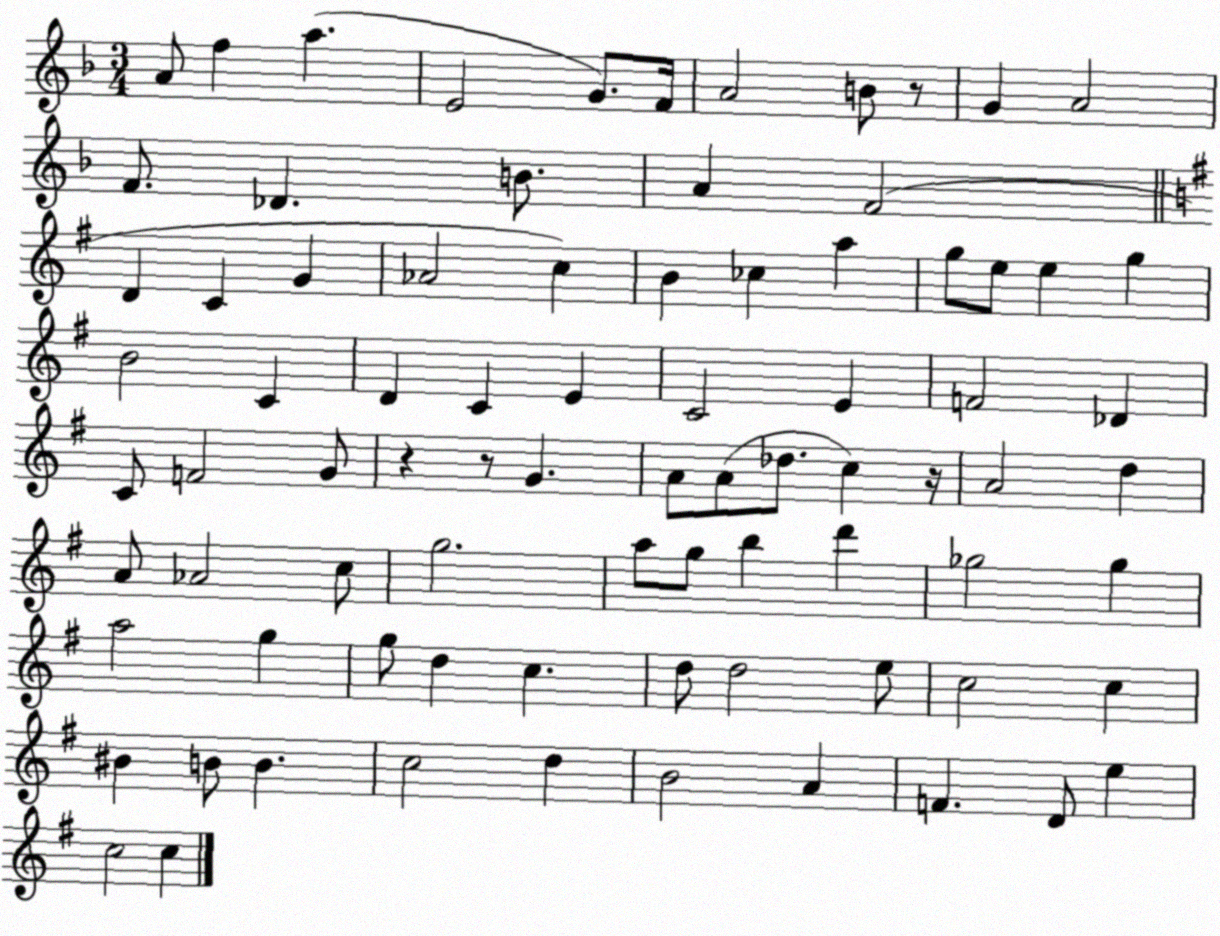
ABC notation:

X:1
T:
M:3/4
L:1/8
K:F
A f2 (a3 | E4 G3/2) F/2 | A4 =B z | G2 A4 |
F3/2 _D3 =B3/2 | A2 (F4 ||
K:G
D2 C2 G2 | _A4 c2) | B2 _c2 a2 | g e e2 g2 |
B4 C2 | D2 C2 E2 | C4 E2 | =F4 _D2 |
C =F4 G | z2 z G3 | A (A _d3/2 c2) z/2 | A4 d2 |
A _A4 c | g6 | a g b2 d'2 | _g4 _g2 |
a4 g2 | g d2 c3 | d d4 e | c4 c2 |
^B2 =B =B3 | c4 d2 | B4 A2 | =F3 D e2 |
c4 c2 |]